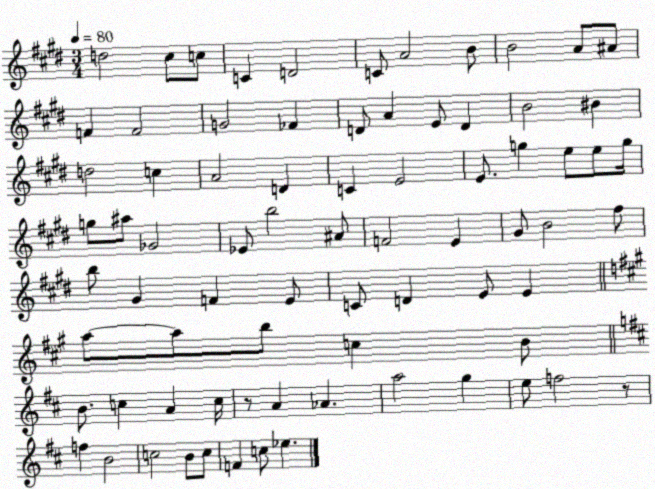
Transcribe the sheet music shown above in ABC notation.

X:1
T:
M:3/4
L:1/8
Q:1/4=80
K:E
=d4 c =c | =C2 =D4 | =C A4 B | B4 A ^A |
=F2 =F4 | =G4 _F2 | =D A2 E =D2 | B4 ^B2 |
=d4 =c2 | A4 =D2 | =C2 E4 | E3/2 =g2 e e =g/2 |
=g ^a _G4 | _E b4 ^A | =F4 E2 | G B4 f |
b G2 =F2 E | =C =D2 E E2 ||
K:A
a- a b =c2 B ||
K:Bm
B3/2 =c2 A2 =c/2 | z A2 _A3 | a4 g2 | e =f4 z |
=f2 B4 | =c4 B =c | =F2 =c _e3 |]